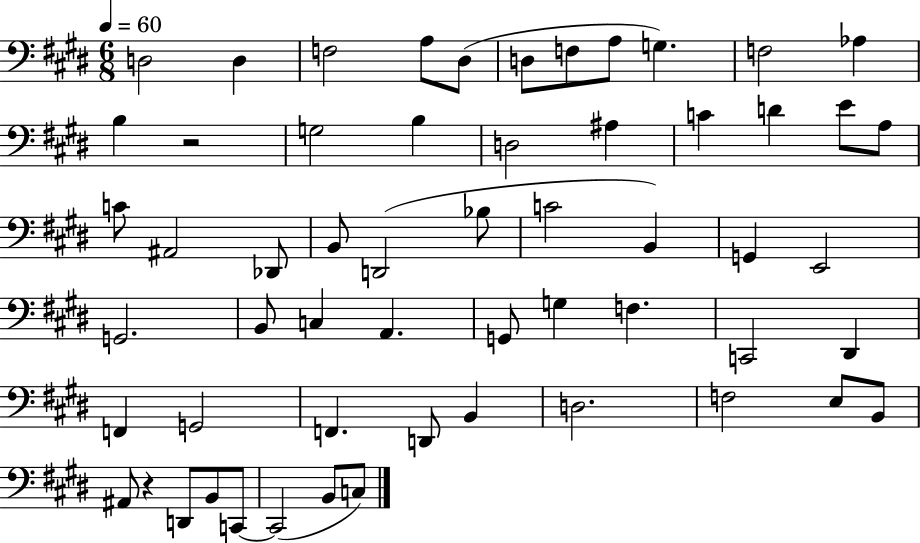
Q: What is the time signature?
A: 6/8